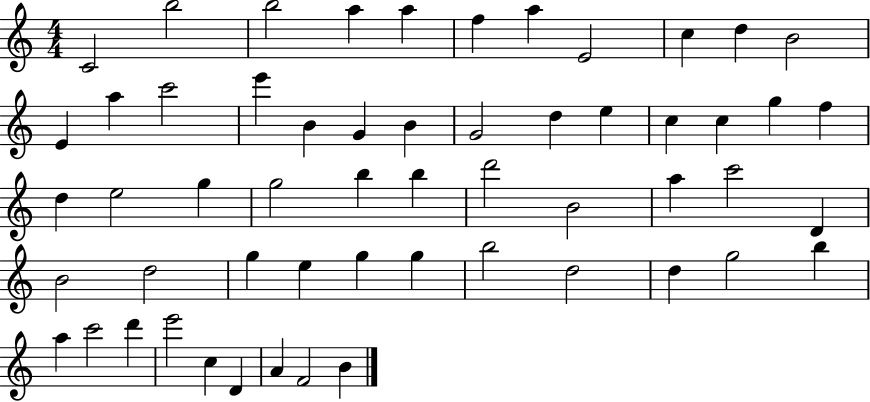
C4/h B5/h B5/h A5/q A5/q F5/q A5/q E4/h C5/q D5/q B4/h E4/q A5/q C6/h E6/q B4/q G4/q B4/q G4/h D5/q E5/q C5/q C5/q G5/q F5/q D5/q E5/h G5/q G5/h B5/q B5/q D6/h B4/h A5/q C6/h D4/q B4/h D5/h G5/q E5/q G5/q G5/q B5/h D5/h D5/q G5/h B5/q A5/q C6/h D6/q E6/h C5/q D4/q A4/q F4/h B4/q